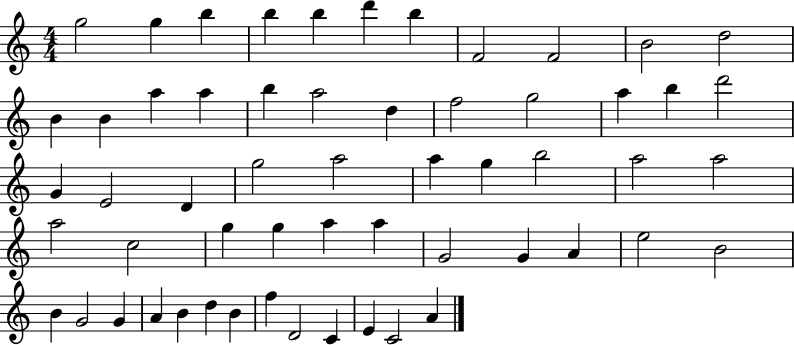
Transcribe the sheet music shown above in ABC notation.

X:1
T:
M:4/4
L:1/8
K:C
g4 g2 b2 | b2 b2 d'2 b2 | F4 F4 | B4 d4 |
B2 B2 a2 a2 | b2 a4 d2 | f4 g4 | a2 b2 d'4 |
G2 E4 D2 | g4 a4 | a2 g2 b4 | a4 a4 |
a4 c4 | g2 g2 a2 a2 | G4 G2 A2 | e4 B4 |
B2 G4 G2 | A2 B2 d2 B2 | f2 D4 C2 | E2 C4 A2 |]